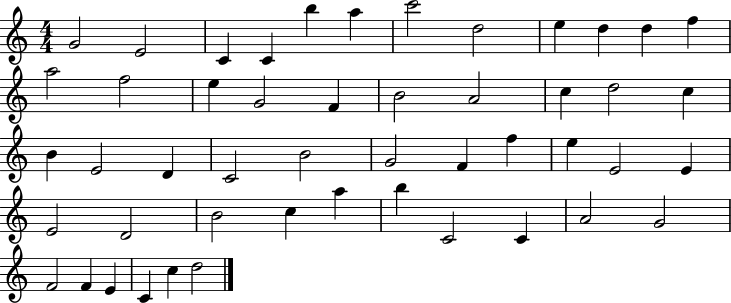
G4/h E4/h C4/q C4/q B5/q A5/q C6/h D5/h E5/q D5/q D5/q F5/q A5/h F5/h E5/q G4/h F4/q B4/h A4/h C5/q D5/h C5/q B4/q E4/h D4/q C4/h B4/h G4/h F4/q F5/q E5/q E4/h E4/q E4/h D4/h B4/h C5/q A5/q B5/q C4/h C4/q A4/h G4/h F4/h F4/q E4/q C4/q C5/q D5/h